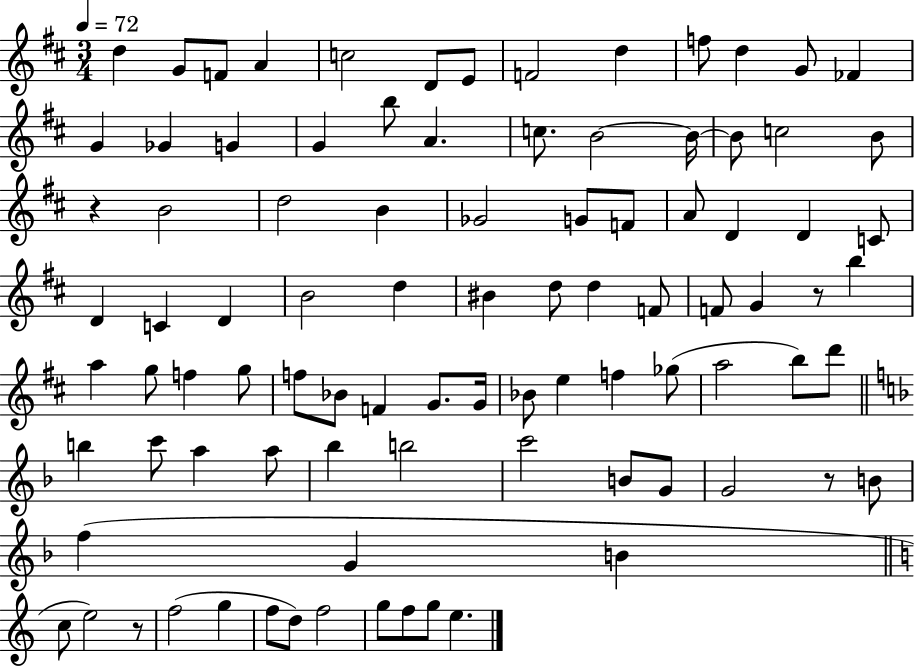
{
  \clef treble
  \numericTimeSignature
  \time 3/4
  \key d \major
  \tempo 4 = 72
  d''4 g'8 f'8 a'4 | c''2 d'8 e'8 | f'2 d''4 | f''8 d''4 g'8 fes'4 | \break g'4 ges'4 g'4 | g'4 b''8 a'4. | c''8. b'2~ b'16~ | b'8 c''2 b'8 | \break r4 b'2 | d''2 b'4 | ges'2 g'8 f'8 | a'8 d'4 d'4 c'8 | \break d'4 c'4 d'4 | b'2 d''4 | bis'4 d''8 d''4 f'8 | f'8 g'4 r8 b''4 | \break a''4 g''8 f''4 g''8 | f''8 bes'8 f'4 g'8. g'16 | bes'8 e''4 f''4 ges''8( | a''2 b''8) d'''8 | \break \bar "||" \break \key f \major b''4 c'''8 a''4 a''8 | bes''4 b''2 | c'''2 b'8 g'8 | g'2 r8 b'8 | \break f''4( g'4 b'4 | \bar "||" \break \key c \major c''8 e''2) r8 | f''2( g''4 | f''8 d''8) f''2 | g''8 f''8 g''8 e''4. | \break \bar "|."
}